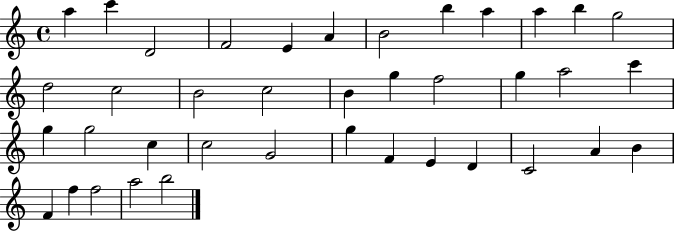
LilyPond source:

{
  \clef treble
  \time 4/4
  \defaultTimeSignature
  \key c \major
  a''4 c'''4 d'2 | f'2 e'4 a'4 | b'2 b''4 a''4 | a''4 b''4 g''2 | \break d''2 c''2 | b'2 c''2 | b'4 g''4 f''2 | g''4 a''2 c'''4 | \break g''4 g''2 c''4 | c''2 g'2 | g''4 f'4 e'4 d'4 | c'2 a'4 b'4 | \break f'4 f''4 f''2 | a''2 b''2 | \bar "|."
}